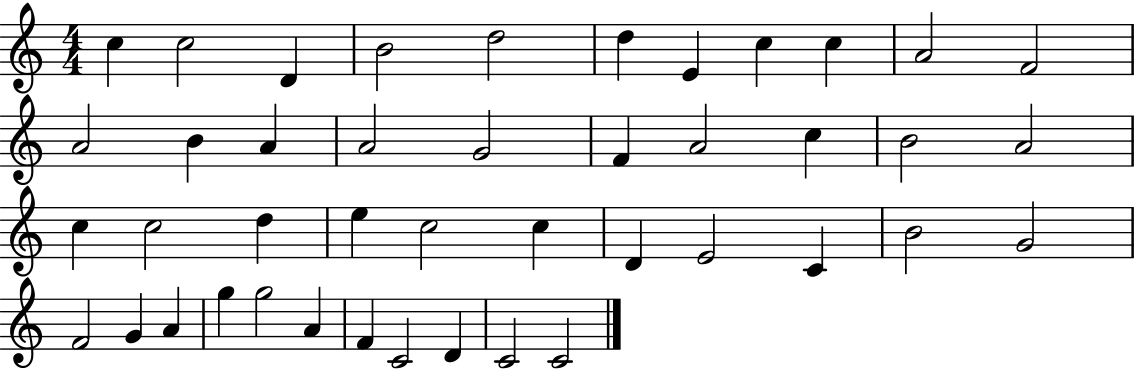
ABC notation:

X:1
T:
M:4/4
L:1/8
K:C
c2 c4 D2 | B4 d4 | d2 E2 c2 c2 | A4 F4 |
A4 B2 A2 | A4 G4 | F2 A4 c2 | B4 A4 |
c2 c4 d2 | e2 c4 c2 | D2 E4 C2 | B4 G4 |
F4 G2 A2 | g2 g4 A2 | F2 C4 D2 | C4 C4 |]